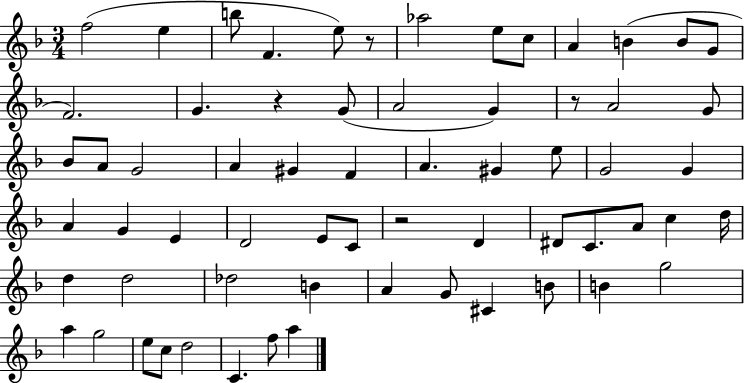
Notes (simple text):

F5/h E5/q B5/e F4/q. E5/e R/e Ab5/h E5/e C5/e A4/q B4/q B4/e G4/e F4/h. G4/q. R/q G4/e A4/h G4/q R/e A4/h G4/e Bb4/e A4/e G4/h A4/q G#4/q F4/q A4/q. G#4/q E5/e G4/h G4/q A4/q G4/q E4/q D4/h E4/e C4/e R/h D4/q D#4/e C4/e. A4/e C5/q D5/s D5/q D5/h Db5/h B4/q A4/q G4/e C#4/q B4/e B4/q G5/h A5/q G5/h E5/e C5/e D5/h C4/q. F5/e A5/q